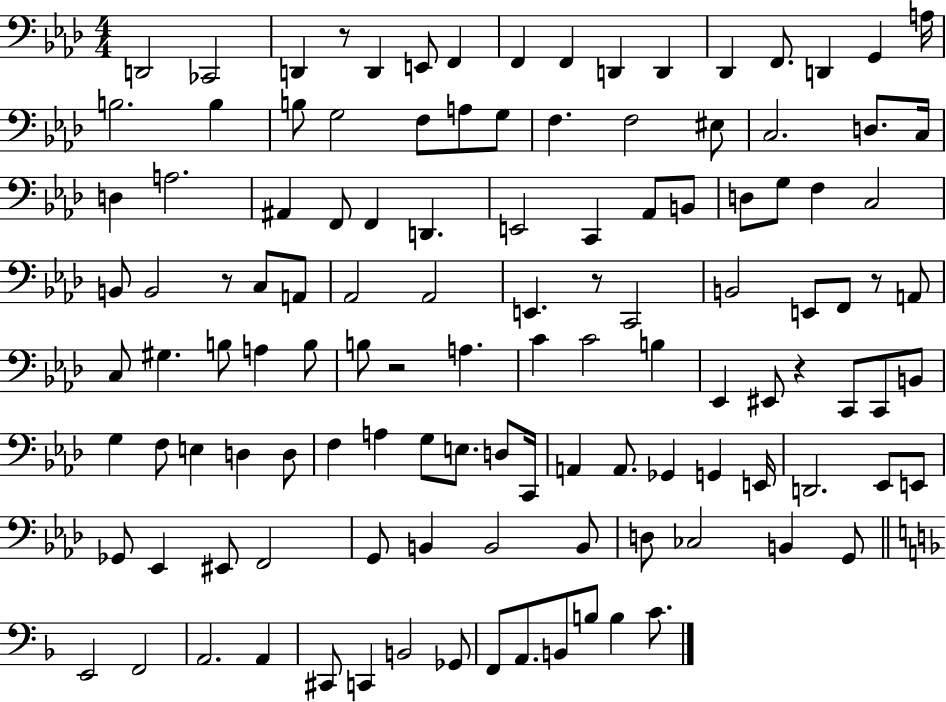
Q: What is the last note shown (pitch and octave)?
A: C4